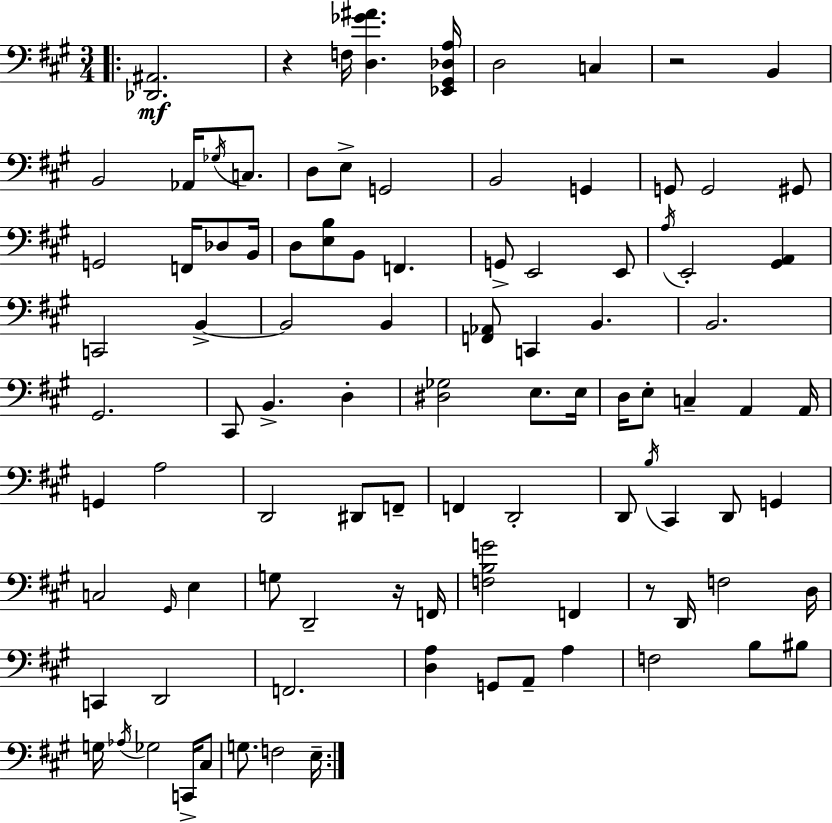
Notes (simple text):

[Db2,A#2]/h. R/q F3/s [D3,Gb4,A#4]/q. [Eb2,G#2,Db3,A3]/s D3/h C3/q R/h B2/q B2/h Ab2/s {Gb3/s} C3/e. D3/e E3/e G2/h B2/h G2/q G2/e G2/h G#2/e G2/h F2/s Db3/e B2/s D3/e [E3,B3]/e B2/e F2/q. G2/e E2/h E2/e {A3/s} E2/h [G#2,A2]/q C2/h B2/q B2/h B2/q [F2,Ab2]/e C2/q B2/q. B2/h. G#2/h. C#2/e B2/q. D3/q [D#3,Gb3]/h E3/e. E3/s D3/s E3/e C3/q A2/q A2/s G2/q A3/h D2/h D#2/e F2/e F2/q D2/h D2/e {B3/s} C#2/q D2/e G2/q C3/h {G#2/s} E3/q G3/e D2/h R/s F2/s [F3,B3,G4]/h F2/q R/e D2/s F3/h D3/s C2/q D2/h F2/h. [D3,A3]/q G2/e A2/e A3/q F3/h B3/e B#3/e G3/s {Ab3/s} Gb3/h C2/s C#3/e G3/e. F3/h E3/s